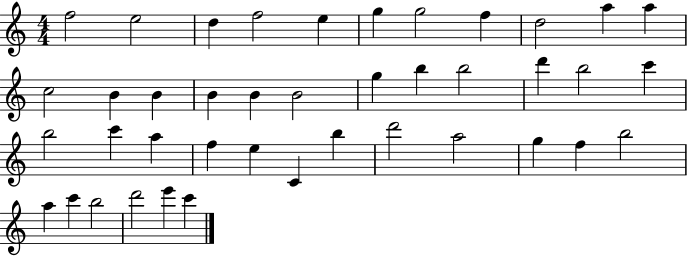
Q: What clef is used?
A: treble